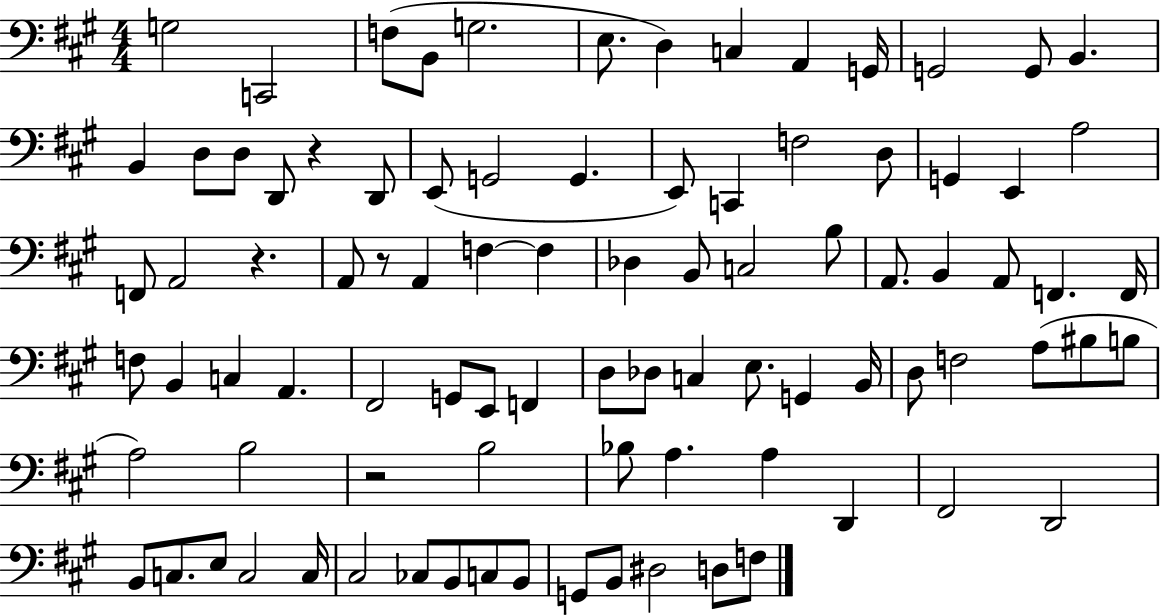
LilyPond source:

{
  \clef bass
  \numericTimeSignature
  \time 4/4
  \key a \major
  g2 c,2 | f8( b,8 g2. | e8. d4) c4 a,4 g,16 | g,2 g,8 b,4. | \break b,4 d8 d8 d,8 r4 d,8 | e,8( g,2 g,4. | e,8) c,4 f2 d8 | g,4 e,4 a2 | \break f,8 a,2 r4. | a,8 r8 a,4 f4~ f4 | des4 b,8 c2 b8 | a,8. b,4 a,8 f,4. f,16 | \break f8 b,4 c4 a,4. | fis,2 g,8 e,8 f,4 | d8 des8 c4 e8. g,4 b,16 | d8 f2 a8( bis8 b8 | \break a2) b2 | r2 b2 | bes8 a4. a4 d,4 | fis,2 d,2 | \break b,8 c8. e8 c2 c16 | cis2 ces8 b,8 c8 b,8 | g,8 b,8 dis2 d8 f8 | \bar "|."
}